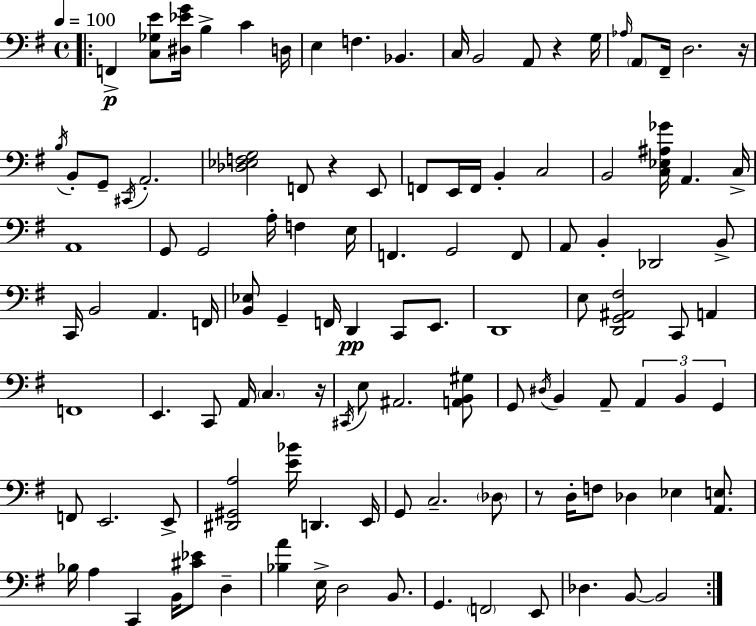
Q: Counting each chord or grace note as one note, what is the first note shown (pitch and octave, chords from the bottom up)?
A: F2